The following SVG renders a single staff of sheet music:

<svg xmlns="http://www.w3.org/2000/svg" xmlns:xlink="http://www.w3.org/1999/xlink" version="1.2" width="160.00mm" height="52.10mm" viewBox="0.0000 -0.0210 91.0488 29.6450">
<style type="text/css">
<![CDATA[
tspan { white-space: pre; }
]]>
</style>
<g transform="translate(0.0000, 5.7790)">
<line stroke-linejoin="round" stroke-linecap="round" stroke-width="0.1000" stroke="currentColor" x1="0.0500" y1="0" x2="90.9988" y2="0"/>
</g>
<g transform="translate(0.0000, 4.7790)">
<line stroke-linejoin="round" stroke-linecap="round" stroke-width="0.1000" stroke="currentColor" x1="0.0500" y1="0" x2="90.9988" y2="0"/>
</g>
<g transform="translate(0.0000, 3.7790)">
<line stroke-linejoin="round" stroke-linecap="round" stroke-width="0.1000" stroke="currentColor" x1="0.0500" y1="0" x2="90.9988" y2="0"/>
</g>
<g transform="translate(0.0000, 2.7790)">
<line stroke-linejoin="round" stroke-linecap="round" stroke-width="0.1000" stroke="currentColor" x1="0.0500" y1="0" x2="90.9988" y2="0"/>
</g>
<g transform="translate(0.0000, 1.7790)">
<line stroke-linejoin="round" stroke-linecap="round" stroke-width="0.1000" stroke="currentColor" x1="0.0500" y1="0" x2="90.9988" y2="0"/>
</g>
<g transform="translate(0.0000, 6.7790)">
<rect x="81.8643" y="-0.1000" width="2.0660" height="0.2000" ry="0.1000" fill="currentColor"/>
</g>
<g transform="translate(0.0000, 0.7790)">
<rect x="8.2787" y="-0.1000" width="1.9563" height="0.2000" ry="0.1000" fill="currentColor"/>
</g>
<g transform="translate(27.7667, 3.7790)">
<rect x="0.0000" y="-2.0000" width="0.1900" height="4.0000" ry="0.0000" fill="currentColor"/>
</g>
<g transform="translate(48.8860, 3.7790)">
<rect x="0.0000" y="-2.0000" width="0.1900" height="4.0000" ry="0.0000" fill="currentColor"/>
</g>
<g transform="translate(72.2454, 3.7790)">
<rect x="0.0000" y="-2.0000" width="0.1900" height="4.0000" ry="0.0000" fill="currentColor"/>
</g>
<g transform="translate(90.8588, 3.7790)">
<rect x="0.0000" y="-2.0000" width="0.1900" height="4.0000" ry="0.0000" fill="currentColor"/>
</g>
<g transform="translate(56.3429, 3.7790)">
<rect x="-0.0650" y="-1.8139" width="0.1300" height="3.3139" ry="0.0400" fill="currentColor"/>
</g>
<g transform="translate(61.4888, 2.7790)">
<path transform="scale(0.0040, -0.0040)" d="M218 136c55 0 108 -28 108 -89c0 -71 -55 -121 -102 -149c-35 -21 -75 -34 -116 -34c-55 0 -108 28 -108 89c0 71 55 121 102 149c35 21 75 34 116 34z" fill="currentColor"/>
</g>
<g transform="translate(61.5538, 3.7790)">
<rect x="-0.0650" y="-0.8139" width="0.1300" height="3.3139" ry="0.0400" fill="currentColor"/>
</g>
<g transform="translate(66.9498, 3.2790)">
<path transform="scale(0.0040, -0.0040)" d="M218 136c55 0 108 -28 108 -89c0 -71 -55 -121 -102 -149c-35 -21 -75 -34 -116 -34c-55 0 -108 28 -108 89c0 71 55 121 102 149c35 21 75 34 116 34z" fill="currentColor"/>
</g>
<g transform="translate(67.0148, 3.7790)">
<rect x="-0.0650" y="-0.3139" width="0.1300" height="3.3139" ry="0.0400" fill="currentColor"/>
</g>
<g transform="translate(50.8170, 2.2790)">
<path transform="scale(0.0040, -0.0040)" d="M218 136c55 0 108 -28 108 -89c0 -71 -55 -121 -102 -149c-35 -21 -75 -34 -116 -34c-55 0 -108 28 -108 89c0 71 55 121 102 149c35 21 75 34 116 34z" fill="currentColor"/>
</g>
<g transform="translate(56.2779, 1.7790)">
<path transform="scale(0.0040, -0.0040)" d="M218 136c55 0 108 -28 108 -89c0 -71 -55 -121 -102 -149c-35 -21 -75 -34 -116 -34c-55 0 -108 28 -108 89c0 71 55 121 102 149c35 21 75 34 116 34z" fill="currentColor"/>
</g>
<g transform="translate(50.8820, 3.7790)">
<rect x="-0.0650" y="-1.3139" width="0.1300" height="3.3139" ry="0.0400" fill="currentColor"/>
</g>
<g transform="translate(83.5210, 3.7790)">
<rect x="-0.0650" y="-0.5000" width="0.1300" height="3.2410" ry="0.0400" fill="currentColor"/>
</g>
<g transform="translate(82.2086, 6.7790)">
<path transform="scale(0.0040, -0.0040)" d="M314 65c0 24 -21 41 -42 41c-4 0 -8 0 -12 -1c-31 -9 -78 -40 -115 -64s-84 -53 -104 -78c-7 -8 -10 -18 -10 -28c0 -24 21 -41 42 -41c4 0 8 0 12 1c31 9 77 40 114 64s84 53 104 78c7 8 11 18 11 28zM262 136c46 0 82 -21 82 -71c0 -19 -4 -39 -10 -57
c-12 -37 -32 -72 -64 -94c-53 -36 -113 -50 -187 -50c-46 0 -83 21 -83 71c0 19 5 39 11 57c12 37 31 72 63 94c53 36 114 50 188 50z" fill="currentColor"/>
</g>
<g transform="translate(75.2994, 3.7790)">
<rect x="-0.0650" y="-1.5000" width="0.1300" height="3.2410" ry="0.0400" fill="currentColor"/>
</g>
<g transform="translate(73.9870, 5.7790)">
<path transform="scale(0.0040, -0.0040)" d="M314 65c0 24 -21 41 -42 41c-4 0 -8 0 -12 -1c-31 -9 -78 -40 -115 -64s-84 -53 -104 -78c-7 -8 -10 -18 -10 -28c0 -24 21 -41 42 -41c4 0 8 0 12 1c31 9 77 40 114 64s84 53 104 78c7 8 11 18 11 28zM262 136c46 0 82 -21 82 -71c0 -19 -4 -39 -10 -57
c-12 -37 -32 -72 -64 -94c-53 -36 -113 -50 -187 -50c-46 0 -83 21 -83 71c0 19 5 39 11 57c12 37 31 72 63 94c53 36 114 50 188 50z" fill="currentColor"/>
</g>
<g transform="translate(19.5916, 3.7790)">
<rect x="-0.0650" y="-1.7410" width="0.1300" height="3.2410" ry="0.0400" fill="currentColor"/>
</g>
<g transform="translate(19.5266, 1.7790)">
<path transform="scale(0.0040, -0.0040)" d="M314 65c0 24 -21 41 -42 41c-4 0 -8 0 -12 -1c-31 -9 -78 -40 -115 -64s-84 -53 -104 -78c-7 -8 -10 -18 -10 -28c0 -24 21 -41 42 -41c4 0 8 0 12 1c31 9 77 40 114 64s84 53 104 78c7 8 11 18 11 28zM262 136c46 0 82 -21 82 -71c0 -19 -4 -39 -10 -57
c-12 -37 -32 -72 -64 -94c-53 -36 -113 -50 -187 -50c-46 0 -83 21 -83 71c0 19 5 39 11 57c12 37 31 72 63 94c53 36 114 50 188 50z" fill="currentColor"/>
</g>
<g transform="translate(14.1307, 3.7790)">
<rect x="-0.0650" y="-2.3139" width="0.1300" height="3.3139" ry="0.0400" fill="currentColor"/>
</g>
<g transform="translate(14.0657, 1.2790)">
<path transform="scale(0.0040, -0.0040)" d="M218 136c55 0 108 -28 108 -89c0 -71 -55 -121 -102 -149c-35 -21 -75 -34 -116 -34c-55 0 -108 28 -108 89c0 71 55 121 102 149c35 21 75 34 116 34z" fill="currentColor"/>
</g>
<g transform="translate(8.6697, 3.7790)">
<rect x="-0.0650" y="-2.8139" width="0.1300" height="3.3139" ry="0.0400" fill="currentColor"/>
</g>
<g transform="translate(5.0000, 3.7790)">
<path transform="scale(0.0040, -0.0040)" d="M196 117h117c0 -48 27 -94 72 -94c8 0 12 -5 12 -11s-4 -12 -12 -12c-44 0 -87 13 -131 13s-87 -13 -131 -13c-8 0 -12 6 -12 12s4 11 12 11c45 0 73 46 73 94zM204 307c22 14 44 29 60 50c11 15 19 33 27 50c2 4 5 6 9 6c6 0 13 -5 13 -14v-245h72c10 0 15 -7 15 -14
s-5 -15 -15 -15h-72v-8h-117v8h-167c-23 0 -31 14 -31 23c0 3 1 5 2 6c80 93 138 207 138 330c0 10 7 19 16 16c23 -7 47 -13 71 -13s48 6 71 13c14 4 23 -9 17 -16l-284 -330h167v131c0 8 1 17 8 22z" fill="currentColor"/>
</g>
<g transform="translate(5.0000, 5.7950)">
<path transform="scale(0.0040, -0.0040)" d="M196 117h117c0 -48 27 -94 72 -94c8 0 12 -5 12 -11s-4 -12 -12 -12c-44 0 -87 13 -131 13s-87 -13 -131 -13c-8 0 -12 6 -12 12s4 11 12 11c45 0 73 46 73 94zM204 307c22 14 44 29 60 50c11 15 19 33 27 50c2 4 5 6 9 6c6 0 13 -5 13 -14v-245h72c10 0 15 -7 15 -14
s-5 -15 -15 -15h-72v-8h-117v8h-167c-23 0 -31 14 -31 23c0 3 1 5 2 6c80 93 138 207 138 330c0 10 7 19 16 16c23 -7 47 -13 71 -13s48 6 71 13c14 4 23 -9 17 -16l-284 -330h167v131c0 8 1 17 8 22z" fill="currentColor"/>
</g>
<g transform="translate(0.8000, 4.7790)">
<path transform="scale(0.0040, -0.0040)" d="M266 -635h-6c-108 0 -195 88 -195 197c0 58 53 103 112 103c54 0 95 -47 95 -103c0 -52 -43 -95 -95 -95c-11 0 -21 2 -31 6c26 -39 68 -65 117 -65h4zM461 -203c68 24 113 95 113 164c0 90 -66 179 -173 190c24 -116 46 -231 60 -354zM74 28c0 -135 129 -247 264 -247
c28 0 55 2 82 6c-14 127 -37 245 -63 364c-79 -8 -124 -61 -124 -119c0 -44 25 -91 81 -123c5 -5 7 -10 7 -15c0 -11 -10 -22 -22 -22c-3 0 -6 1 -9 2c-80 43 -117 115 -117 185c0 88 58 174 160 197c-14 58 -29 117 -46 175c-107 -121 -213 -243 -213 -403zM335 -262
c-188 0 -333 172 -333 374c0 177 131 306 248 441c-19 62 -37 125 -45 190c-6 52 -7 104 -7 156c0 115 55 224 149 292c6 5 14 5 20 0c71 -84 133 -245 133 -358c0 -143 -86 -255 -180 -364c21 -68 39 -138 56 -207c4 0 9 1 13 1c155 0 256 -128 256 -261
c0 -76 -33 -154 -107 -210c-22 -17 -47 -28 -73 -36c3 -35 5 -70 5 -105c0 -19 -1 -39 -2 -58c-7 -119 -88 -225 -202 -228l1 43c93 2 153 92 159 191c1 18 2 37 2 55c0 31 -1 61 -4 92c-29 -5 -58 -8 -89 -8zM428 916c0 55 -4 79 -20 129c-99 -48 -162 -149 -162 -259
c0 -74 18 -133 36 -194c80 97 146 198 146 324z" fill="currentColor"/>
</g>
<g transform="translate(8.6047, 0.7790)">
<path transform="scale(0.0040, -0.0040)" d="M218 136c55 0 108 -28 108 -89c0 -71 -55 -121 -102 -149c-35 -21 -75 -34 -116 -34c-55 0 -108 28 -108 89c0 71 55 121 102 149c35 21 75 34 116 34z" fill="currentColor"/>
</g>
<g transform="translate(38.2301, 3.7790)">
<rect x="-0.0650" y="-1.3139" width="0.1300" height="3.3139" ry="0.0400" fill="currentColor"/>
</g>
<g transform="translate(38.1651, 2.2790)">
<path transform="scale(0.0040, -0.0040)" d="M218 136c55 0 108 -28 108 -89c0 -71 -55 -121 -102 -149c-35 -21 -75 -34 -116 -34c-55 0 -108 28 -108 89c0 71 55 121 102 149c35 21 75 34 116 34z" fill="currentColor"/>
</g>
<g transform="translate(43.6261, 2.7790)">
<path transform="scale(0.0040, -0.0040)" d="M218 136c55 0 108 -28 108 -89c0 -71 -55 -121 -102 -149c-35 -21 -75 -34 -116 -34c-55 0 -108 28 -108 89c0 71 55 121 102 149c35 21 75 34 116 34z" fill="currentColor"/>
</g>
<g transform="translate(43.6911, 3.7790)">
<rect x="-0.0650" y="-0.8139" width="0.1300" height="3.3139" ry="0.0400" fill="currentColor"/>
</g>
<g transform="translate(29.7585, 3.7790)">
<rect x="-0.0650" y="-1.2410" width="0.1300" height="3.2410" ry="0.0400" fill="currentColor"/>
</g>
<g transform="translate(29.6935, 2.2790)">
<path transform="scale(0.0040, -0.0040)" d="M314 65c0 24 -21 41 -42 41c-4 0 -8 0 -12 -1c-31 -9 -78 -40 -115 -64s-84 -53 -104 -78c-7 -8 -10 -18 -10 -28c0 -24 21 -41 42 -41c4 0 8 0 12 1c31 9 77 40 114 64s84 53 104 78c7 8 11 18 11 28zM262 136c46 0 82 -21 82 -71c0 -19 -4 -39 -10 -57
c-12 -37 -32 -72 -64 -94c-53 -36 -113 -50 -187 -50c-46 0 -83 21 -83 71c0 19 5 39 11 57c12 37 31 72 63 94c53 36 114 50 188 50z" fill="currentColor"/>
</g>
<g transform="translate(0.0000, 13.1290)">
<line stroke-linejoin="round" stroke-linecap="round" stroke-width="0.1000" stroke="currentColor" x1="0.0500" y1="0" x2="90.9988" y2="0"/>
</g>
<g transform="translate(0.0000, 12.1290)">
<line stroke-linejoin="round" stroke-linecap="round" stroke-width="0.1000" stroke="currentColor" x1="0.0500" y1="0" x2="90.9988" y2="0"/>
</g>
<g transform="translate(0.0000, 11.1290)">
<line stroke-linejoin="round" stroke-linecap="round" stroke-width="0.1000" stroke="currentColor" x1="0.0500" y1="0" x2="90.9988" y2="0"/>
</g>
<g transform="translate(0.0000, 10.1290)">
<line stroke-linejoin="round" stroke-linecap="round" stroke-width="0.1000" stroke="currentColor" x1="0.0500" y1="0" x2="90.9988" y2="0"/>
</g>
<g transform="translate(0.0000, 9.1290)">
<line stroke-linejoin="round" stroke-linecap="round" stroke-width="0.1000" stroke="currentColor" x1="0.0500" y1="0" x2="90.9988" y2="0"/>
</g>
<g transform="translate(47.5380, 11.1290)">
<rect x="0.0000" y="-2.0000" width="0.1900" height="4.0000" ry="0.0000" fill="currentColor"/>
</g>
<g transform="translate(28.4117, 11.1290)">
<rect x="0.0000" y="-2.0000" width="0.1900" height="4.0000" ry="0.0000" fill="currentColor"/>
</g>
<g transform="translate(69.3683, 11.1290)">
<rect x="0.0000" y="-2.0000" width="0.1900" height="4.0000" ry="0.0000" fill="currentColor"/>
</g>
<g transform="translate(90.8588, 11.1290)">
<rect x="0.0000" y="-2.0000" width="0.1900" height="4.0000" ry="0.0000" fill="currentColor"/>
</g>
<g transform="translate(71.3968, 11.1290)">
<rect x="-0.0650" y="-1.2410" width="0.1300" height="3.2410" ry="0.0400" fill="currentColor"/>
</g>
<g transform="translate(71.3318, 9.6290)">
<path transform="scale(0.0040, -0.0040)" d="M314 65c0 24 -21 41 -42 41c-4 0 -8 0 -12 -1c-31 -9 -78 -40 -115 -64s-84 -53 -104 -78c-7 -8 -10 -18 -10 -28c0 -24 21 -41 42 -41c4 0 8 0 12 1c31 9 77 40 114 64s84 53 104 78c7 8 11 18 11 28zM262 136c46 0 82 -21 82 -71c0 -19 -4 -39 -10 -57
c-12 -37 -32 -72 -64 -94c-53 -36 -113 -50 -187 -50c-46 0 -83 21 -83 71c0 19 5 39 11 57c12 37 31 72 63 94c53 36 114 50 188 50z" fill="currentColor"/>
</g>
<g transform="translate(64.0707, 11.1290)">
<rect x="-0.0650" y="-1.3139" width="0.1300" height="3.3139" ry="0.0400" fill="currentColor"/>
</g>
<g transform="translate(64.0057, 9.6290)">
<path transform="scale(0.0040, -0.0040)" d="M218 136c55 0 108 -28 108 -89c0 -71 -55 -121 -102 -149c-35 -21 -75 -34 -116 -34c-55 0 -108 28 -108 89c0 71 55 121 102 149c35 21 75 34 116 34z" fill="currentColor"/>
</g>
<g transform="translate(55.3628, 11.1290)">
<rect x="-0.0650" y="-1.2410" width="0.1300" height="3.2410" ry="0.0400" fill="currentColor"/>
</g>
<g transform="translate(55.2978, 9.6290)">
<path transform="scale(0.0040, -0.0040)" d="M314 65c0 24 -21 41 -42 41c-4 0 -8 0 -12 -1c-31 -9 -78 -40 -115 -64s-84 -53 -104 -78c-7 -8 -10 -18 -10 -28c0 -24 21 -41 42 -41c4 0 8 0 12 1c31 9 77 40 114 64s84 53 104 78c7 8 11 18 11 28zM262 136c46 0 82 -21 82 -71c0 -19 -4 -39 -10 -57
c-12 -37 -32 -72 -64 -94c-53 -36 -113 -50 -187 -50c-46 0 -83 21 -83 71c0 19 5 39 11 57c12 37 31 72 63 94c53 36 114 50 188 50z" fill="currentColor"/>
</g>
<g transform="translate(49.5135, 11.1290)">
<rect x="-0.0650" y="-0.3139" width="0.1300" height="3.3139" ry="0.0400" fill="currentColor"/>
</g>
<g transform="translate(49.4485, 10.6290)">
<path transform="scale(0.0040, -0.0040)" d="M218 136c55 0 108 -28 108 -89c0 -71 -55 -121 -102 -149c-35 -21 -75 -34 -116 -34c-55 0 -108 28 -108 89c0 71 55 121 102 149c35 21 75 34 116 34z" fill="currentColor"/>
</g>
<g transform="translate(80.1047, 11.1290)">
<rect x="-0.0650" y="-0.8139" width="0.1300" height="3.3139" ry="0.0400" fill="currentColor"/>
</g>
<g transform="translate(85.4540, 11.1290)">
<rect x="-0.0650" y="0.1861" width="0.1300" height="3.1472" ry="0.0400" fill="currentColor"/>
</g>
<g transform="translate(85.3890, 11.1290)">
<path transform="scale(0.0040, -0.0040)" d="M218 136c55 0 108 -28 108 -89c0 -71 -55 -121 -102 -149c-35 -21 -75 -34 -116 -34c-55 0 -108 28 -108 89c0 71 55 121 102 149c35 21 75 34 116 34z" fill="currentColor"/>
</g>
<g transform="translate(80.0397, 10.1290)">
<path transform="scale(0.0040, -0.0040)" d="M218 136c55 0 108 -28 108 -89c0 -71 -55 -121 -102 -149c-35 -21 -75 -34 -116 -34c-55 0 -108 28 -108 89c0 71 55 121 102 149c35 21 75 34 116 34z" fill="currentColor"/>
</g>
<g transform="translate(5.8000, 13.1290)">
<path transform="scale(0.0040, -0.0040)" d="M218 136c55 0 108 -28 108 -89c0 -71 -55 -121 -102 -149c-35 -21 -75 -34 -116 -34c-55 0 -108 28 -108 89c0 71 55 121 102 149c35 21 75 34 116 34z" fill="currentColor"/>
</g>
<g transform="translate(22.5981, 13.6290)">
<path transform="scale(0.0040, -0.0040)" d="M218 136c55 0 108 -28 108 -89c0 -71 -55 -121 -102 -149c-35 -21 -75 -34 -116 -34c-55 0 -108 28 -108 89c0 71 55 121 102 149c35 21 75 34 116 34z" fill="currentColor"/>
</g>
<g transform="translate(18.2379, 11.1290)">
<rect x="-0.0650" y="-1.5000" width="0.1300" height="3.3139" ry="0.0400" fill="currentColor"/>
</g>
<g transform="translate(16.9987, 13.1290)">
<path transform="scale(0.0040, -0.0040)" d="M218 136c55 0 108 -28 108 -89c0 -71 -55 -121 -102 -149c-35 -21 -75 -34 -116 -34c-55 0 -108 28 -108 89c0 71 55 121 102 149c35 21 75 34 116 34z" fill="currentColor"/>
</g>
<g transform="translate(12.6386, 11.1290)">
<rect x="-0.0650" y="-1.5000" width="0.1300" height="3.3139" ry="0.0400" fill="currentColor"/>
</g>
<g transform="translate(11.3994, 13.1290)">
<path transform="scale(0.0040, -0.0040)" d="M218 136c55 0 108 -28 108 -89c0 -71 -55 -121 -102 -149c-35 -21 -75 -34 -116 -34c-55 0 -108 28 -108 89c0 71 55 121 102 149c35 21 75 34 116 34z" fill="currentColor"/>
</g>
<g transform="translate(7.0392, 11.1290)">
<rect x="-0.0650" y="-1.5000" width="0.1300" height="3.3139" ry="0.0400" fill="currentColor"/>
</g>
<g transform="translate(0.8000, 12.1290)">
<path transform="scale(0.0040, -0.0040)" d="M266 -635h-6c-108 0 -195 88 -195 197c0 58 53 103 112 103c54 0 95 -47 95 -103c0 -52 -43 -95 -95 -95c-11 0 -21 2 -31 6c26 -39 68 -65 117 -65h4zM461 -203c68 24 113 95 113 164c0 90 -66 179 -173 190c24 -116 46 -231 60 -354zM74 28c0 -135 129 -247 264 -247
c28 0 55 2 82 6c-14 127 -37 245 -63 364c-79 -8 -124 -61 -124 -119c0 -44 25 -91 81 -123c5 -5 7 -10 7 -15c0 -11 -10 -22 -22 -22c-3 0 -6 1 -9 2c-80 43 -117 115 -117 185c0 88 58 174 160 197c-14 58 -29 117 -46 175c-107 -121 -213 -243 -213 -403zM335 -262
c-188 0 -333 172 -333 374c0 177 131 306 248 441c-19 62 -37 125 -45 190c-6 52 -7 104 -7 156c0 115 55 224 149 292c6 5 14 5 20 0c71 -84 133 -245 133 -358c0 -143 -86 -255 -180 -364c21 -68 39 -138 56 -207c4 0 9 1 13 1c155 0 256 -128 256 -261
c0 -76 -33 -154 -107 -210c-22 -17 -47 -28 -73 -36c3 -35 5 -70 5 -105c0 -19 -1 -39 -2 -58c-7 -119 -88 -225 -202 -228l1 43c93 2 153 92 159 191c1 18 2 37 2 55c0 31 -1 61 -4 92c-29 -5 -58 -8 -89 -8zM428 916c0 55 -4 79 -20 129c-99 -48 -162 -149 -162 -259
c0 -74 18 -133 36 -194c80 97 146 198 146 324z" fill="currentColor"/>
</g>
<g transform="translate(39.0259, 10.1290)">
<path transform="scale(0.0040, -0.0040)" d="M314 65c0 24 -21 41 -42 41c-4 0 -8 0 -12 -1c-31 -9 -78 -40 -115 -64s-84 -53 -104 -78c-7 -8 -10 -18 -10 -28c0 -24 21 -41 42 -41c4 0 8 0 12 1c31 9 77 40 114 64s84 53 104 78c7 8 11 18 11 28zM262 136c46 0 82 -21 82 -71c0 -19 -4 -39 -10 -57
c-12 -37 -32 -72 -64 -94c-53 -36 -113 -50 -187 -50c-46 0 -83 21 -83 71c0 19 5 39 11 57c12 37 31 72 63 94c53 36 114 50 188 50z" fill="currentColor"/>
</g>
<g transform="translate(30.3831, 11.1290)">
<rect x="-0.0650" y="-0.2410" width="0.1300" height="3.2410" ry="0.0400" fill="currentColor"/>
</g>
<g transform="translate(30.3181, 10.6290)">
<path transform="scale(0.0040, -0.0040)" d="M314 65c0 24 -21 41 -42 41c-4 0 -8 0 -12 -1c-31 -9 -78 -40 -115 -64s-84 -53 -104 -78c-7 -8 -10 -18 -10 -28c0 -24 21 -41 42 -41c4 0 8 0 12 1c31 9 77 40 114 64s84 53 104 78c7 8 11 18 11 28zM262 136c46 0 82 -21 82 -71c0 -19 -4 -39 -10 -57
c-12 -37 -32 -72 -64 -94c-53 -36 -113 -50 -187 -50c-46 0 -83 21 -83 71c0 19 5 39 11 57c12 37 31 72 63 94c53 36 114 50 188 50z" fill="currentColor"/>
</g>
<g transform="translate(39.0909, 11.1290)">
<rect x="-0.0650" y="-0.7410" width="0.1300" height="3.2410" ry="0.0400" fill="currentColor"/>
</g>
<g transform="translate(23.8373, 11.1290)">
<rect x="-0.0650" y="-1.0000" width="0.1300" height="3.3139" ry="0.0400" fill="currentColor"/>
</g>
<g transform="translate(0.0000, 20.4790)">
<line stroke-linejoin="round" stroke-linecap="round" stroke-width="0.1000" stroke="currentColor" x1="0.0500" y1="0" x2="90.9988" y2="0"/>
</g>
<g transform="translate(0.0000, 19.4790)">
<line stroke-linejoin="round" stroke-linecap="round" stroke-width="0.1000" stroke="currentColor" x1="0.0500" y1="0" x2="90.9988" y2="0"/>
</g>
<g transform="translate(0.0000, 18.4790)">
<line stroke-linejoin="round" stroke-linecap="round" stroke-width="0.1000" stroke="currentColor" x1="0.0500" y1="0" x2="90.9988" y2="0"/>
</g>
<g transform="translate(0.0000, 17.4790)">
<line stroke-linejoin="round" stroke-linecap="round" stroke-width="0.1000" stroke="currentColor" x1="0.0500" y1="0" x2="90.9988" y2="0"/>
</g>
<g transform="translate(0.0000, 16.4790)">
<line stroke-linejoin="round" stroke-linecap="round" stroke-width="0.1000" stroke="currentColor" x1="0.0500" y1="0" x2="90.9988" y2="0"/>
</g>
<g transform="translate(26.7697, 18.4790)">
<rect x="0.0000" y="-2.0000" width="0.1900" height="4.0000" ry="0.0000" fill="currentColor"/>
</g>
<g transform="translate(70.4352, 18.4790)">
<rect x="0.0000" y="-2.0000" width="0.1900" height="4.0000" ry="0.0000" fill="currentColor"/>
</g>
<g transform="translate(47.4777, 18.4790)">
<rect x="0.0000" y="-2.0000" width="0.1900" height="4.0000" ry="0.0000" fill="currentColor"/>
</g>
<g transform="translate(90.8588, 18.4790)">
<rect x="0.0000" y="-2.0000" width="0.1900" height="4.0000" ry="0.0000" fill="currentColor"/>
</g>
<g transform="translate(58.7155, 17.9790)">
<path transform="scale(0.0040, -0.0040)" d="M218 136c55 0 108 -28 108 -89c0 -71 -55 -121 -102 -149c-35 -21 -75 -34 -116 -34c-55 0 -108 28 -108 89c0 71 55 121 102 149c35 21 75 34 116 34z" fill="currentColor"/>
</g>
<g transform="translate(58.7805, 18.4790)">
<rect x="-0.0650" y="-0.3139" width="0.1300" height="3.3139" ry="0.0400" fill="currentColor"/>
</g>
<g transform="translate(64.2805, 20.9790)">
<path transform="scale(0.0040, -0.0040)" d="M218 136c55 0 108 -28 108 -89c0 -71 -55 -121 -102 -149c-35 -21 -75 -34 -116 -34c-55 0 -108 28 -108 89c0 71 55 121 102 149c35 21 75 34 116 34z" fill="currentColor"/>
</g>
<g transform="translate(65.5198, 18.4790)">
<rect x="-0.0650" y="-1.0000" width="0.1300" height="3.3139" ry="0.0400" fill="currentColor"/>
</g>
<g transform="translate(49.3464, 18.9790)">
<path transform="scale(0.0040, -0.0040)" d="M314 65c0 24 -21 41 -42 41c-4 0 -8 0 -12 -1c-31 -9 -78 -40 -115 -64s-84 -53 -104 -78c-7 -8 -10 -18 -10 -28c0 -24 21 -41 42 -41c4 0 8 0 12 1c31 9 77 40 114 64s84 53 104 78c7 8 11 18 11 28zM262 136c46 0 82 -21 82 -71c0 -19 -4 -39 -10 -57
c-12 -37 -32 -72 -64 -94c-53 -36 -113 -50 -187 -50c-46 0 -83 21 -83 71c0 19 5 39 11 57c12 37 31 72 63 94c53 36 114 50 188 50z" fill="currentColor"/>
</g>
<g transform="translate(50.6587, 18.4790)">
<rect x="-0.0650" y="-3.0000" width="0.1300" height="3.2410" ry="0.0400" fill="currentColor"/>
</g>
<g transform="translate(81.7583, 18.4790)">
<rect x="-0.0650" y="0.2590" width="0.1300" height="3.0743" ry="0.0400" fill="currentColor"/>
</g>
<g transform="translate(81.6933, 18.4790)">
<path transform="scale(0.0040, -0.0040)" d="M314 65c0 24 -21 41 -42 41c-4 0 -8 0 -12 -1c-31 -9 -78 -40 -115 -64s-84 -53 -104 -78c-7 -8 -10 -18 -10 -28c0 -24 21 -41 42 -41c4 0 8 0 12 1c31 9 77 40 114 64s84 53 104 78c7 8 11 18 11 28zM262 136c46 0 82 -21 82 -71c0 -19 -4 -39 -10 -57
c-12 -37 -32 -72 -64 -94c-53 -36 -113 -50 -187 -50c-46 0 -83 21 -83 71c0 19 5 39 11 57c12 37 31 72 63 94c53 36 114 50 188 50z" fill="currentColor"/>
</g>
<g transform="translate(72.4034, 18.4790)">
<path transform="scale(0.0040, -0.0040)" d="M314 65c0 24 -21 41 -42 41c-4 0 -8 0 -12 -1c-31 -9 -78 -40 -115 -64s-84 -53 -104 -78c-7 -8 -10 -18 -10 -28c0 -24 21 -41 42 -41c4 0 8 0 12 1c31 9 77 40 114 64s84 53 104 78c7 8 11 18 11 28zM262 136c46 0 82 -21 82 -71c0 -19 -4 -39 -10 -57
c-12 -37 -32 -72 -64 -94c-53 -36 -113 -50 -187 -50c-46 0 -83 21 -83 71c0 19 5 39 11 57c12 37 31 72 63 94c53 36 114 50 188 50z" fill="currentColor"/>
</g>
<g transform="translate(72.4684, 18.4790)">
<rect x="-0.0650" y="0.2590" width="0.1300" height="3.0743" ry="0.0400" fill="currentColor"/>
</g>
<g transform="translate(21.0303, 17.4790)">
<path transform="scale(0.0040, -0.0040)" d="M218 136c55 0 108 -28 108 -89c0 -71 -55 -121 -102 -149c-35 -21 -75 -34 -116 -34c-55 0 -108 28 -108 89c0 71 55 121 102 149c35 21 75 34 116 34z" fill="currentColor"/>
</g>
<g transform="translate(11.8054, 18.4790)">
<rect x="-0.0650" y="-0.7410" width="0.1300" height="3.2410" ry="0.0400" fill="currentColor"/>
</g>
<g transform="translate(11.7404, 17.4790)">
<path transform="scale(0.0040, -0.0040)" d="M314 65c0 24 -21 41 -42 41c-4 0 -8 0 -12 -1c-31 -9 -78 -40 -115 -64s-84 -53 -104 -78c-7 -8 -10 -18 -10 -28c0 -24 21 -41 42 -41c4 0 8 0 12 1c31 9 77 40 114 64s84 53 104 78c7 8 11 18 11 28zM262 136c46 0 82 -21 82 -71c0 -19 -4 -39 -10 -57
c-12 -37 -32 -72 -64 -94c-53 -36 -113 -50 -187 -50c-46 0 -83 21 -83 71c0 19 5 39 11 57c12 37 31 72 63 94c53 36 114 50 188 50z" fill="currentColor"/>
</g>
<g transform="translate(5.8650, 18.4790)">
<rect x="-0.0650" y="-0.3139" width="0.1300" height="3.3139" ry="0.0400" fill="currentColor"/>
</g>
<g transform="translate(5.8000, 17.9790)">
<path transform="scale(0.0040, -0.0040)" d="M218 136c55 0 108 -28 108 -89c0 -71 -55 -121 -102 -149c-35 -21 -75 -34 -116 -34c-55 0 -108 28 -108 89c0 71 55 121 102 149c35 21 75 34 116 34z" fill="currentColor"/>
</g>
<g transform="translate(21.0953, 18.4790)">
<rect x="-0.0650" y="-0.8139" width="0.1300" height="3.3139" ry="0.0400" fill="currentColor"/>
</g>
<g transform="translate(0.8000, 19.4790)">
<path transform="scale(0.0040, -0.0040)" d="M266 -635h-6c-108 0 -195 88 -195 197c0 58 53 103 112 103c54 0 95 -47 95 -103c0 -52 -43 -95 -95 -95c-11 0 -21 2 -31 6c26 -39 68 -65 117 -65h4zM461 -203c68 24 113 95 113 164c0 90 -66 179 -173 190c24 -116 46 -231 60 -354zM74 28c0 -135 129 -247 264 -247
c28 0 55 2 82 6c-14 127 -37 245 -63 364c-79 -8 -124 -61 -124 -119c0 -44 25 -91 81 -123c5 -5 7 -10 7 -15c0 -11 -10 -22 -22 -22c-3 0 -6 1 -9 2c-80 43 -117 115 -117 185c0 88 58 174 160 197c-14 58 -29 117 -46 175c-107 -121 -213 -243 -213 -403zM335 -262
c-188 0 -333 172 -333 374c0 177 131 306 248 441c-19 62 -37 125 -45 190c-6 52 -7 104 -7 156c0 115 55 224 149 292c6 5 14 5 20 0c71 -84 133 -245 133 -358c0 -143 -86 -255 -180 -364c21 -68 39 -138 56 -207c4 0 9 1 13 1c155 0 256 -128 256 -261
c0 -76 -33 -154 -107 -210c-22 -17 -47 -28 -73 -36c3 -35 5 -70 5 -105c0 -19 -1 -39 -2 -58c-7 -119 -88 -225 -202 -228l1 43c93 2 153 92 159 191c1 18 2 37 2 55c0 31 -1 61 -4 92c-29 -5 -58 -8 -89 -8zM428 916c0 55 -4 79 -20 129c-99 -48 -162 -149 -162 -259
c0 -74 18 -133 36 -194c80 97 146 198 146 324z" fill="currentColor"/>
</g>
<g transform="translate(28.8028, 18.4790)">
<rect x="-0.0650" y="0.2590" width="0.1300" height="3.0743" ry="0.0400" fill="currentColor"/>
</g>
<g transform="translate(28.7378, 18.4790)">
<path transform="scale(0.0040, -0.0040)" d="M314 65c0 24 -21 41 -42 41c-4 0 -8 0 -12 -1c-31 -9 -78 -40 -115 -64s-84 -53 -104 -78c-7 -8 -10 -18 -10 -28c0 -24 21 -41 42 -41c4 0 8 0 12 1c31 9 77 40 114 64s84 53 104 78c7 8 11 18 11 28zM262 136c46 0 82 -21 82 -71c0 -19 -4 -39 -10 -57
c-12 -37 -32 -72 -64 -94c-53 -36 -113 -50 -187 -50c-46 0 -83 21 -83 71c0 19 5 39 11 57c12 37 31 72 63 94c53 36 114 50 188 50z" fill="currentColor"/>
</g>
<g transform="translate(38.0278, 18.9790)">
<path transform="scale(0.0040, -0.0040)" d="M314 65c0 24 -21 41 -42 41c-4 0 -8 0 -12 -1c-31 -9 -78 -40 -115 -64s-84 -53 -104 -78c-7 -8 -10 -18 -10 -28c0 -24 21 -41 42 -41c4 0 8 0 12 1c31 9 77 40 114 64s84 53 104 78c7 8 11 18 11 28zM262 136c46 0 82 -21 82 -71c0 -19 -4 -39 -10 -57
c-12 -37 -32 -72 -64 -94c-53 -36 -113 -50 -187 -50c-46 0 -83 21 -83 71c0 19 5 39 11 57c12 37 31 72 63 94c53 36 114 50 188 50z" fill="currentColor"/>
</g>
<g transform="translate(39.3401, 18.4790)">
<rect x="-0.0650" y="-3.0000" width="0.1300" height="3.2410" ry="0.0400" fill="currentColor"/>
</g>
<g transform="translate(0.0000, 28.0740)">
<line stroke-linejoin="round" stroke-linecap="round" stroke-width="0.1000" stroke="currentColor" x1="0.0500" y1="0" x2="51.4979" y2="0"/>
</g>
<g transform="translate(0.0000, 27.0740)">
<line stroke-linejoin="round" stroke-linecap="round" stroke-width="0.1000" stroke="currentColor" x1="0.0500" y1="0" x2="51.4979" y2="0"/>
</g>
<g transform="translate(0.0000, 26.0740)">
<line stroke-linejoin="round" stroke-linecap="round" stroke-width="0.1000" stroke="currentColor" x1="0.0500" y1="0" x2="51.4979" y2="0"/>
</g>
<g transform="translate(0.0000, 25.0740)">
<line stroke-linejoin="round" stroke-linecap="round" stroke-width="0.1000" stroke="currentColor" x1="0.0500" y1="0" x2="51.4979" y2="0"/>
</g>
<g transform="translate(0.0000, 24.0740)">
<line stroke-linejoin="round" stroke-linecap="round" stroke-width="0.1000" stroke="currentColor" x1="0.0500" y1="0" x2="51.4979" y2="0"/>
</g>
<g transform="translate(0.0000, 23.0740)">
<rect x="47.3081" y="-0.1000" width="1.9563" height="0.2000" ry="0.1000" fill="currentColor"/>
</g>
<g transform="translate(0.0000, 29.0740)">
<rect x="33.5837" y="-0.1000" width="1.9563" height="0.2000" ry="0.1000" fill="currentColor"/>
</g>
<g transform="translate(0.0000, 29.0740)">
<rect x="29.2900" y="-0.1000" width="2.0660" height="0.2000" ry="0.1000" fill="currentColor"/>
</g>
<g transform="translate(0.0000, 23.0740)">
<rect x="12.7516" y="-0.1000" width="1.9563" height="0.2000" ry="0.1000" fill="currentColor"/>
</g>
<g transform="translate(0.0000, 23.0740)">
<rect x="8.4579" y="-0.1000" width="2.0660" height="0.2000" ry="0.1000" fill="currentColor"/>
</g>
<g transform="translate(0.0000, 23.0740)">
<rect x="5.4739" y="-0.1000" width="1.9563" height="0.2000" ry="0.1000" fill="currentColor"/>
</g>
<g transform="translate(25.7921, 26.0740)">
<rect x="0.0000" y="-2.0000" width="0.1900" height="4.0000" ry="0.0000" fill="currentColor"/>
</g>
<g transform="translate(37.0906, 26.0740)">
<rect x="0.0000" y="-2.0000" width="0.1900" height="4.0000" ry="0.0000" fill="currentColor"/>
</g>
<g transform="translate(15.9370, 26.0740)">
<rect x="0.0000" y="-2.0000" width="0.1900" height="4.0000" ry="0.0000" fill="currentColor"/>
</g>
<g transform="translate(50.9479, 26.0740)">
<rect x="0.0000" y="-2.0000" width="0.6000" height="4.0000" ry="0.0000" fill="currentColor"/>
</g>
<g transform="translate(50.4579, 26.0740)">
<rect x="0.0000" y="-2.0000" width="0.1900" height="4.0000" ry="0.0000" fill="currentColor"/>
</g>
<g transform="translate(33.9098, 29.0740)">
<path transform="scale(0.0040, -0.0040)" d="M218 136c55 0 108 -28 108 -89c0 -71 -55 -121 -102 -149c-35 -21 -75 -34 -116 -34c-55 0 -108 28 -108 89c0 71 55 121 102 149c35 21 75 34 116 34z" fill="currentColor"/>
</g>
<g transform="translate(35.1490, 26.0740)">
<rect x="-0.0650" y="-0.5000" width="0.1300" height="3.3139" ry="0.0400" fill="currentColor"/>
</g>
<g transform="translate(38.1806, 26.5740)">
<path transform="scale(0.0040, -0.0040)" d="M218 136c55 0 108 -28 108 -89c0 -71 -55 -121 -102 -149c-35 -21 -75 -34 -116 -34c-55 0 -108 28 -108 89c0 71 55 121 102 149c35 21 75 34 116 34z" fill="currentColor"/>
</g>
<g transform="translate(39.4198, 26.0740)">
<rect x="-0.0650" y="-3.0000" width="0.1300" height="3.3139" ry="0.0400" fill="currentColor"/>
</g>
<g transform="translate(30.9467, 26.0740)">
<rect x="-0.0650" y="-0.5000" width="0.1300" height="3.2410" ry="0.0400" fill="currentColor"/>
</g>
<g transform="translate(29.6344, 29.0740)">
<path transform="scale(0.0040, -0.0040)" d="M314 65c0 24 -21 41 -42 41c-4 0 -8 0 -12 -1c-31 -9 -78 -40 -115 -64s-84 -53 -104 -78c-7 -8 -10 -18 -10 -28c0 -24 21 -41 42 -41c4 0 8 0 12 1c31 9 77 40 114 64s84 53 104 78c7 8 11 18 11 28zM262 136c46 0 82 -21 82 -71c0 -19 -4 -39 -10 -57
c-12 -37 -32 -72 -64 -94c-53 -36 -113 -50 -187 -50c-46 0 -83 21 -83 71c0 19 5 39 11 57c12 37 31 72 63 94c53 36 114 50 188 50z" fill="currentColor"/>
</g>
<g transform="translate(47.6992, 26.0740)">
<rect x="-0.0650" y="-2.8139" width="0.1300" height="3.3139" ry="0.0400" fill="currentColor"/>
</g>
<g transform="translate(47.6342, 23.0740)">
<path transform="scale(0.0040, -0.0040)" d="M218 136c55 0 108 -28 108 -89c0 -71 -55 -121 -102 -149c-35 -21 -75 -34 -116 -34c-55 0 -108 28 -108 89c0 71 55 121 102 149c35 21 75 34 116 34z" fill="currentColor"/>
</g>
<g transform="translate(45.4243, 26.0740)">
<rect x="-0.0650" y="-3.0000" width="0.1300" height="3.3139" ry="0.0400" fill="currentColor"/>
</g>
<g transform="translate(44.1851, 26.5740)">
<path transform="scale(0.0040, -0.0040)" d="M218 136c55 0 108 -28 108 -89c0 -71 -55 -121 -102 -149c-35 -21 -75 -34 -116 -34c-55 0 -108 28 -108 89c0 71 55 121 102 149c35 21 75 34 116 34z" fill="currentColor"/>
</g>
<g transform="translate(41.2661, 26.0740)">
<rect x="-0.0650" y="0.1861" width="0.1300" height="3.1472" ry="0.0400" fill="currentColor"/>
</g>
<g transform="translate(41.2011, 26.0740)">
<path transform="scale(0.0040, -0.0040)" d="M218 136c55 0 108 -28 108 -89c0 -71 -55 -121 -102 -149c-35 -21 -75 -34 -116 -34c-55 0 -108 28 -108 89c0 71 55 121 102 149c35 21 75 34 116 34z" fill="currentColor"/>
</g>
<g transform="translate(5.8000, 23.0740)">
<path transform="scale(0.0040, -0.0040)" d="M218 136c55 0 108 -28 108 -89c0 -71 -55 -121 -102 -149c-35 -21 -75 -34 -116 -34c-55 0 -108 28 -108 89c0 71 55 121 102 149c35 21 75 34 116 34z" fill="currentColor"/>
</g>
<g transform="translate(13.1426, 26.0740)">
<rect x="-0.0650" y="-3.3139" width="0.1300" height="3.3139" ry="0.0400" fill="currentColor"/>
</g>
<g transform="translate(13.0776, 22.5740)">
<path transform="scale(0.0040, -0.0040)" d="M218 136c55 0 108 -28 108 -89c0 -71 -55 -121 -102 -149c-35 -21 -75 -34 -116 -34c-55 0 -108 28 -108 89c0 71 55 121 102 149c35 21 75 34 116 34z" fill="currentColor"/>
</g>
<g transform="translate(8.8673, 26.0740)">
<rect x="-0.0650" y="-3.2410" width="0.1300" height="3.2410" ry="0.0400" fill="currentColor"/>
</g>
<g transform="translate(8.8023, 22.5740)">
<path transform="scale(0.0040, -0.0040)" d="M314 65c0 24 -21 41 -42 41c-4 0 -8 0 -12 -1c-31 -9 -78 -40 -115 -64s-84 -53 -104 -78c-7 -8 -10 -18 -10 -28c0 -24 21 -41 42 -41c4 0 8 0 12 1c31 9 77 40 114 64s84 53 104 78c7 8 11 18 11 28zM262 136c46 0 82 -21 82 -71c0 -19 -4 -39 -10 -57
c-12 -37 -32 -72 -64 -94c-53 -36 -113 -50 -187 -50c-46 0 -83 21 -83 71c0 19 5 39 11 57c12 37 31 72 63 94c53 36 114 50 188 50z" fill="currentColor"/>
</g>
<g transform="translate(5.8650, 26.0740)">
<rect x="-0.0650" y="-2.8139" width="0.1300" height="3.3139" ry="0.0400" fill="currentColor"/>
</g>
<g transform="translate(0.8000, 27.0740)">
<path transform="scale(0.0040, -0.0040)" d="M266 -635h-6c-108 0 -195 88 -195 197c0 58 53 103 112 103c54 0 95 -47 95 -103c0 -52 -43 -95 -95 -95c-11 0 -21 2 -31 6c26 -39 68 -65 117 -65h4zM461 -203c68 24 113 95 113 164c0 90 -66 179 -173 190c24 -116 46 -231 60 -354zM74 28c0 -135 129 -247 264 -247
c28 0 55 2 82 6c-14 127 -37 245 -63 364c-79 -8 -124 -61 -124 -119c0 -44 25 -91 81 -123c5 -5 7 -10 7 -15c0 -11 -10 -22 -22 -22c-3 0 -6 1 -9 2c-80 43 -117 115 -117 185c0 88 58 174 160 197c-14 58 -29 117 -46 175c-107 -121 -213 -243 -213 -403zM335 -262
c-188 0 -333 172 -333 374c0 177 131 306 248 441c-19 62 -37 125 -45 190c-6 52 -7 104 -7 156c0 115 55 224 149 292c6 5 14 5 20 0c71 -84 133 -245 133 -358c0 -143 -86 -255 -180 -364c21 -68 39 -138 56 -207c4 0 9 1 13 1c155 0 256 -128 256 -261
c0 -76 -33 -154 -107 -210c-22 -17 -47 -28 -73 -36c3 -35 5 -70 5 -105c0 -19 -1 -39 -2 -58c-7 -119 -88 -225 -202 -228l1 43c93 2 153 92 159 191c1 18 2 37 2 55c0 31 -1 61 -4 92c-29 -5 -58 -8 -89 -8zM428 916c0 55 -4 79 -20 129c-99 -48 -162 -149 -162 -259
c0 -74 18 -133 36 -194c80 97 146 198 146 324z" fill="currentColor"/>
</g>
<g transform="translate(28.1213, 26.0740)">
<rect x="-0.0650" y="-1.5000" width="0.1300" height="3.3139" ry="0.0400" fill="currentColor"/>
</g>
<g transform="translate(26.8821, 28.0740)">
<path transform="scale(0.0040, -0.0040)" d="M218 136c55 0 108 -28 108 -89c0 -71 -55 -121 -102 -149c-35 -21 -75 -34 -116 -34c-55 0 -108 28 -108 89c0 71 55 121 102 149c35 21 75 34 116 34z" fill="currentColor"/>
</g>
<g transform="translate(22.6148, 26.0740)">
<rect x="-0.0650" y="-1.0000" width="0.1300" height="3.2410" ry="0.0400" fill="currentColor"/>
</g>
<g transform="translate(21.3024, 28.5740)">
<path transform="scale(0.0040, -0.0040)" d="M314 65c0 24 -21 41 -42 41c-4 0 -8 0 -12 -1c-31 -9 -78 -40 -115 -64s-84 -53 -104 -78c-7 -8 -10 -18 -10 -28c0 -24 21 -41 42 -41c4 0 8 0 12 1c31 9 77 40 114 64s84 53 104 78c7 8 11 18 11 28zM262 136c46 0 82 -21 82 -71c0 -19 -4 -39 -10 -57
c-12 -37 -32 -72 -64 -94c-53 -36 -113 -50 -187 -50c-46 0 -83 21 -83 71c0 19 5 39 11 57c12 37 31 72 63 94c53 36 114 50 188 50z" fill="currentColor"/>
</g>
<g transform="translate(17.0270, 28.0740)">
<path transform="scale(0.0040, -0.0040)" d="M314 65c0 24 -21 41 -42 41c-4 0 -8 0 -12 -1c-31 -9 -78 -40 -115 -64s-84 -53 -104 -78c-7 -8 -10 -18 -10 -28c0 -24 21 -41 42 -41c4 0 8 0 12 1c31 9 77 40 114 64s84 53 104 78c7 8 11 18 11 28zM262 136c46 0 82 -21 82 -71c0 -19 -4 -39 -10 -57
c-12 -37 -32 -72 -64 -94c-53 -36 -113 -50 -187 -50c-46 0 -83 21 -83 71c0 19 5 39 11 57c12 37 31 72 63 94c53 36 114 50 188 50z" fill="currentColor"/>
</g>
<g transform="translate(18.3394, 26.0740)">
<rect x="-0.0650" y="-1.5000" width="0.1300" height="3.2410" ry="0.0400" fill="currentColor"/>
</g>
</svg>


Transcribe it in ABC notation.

X:1
T:
M:4/4
L:1/8
K:C
a2 g2 f4 | e4 e2 d2 | e2 f2 d2 c2 | E4 C4 |
E2 E2 E2 D2 | c4 d4 | c2 e4 e2 | e4 d2 B2 |
c2 d4 d2 | B4 A4 | A4 c2 D2 | B4 B4 |
a2 b4 b2 | E4 D4 | E2 C4 C2 | A2 B2 A2 a2 |]